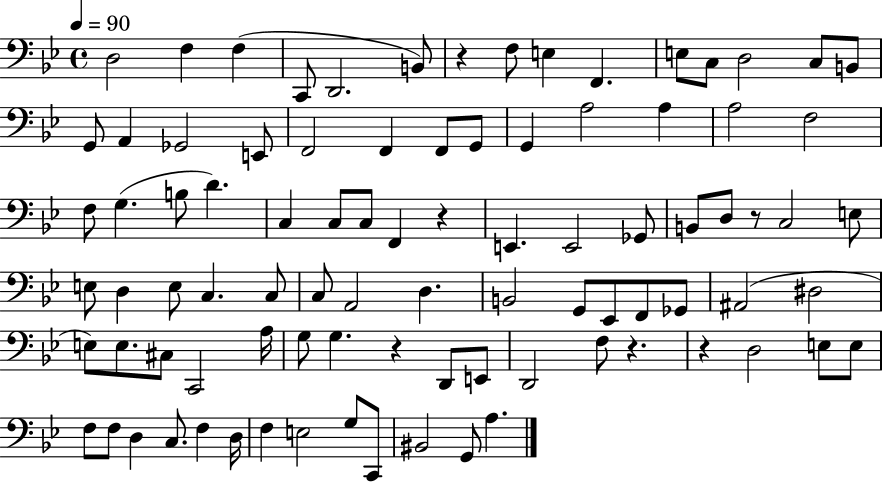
{
  \clef bass
  \time 4/4
  \defaultTimeSignature
  \key bes \major
  \tempo 4 = 90
  d2 f4 f4( | c,8 d,2. b,8) | r4 f8 e4 f,4. | e8 c8 d2 c8 b,8 | \break g,8 a,4 ges,2 e,8 | f,2 f,4 f,8 g,8 | g,4 a2 a4 | a2 f2 | \break f8 g4.( b8 d'4.) | c4 c8 c8 f,4 r4 | e,4. e,2 ges,8 | b,8 d8 r8 c2 e8 | \break e8 d4 e8 c4. c8 | c8 a,2 d4. | b,2 g,8 ees,8 f,8 ges,8 | ais,2( dis2 | \break e8) e8. cis8 c,2 a16 | g8 g4. r4 d,8 e,8 | d,2 f8 r4. | r4 d2 e8 e8 | \break f8 f8 d4 c8. f4 d16 | f4 e2 g8 c,8 | bis,2 g,8 a4. | \bar "|."
}